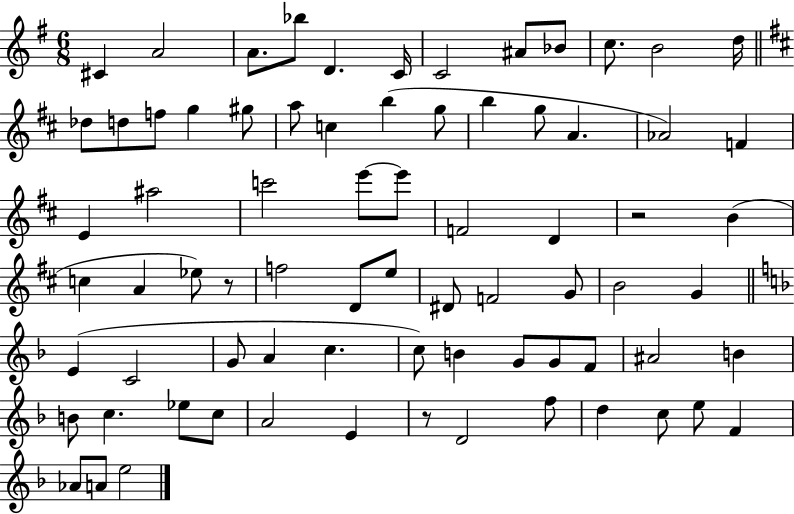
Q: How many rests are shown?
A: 3